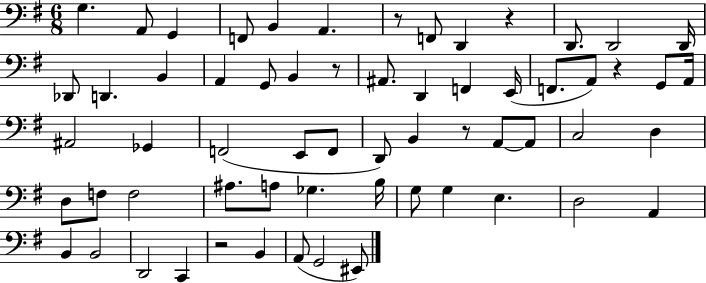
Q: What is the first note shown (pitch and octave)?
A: G3